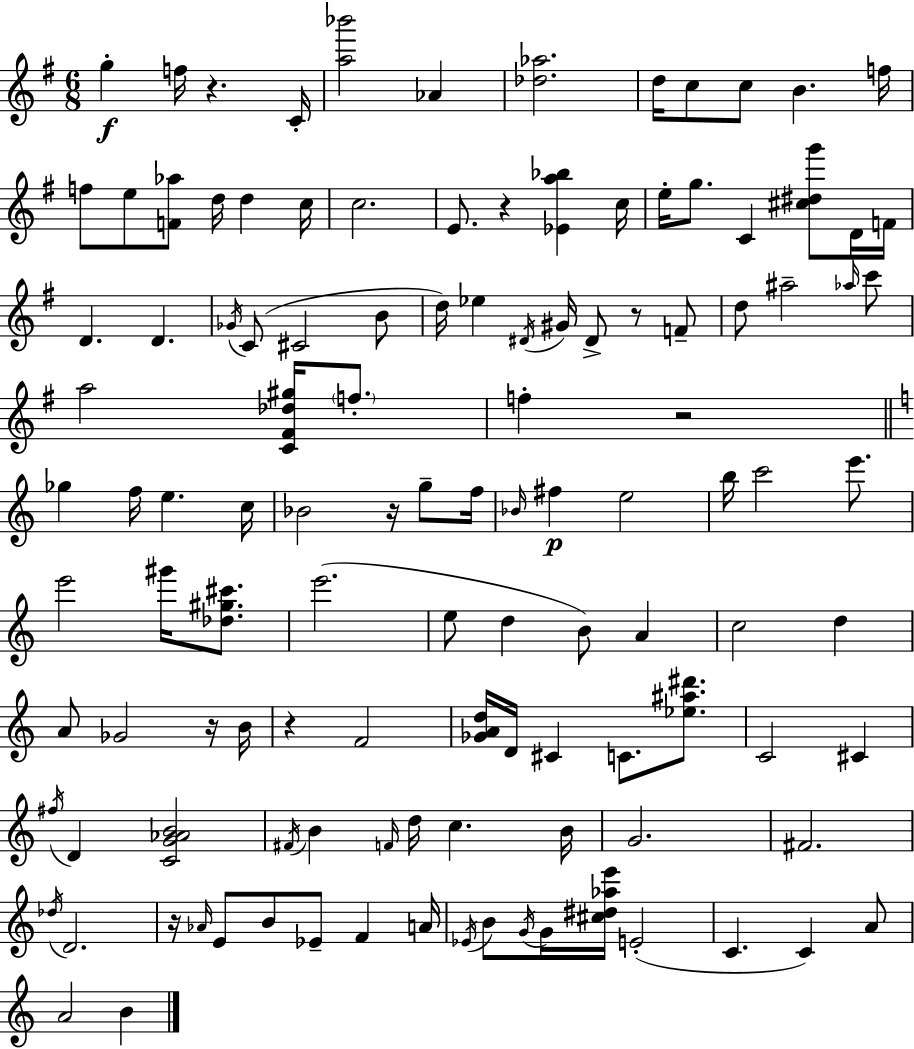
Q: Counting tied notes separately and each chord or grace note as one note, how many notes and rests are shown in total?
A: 119